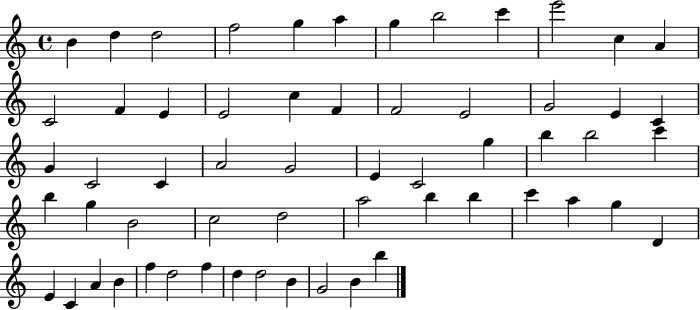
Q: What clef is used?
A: treble